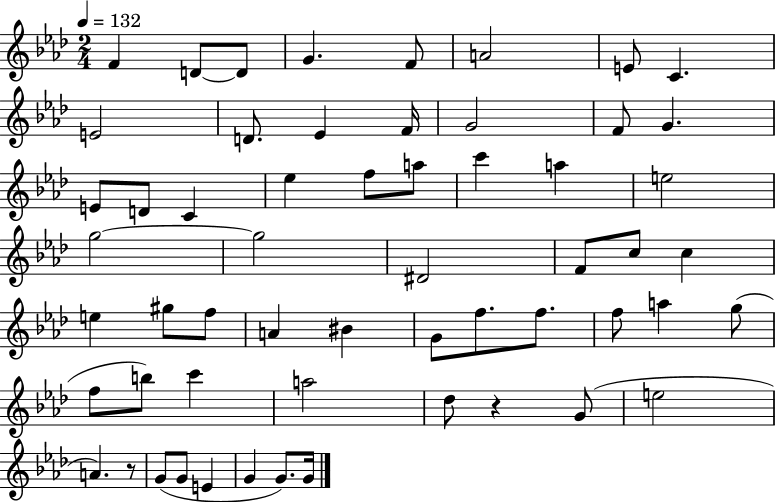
{
  \clef treble
  \numericTimeSignature
  \time 2/4
  \key aes \major
  \tempo 4 = 132
  f'4 d'8~ d'8 | g'4. f'8 | a'2 | e'8 c'4. | \break e'2 | d'8. ees'4 f'16 | g'2 | f'8 g'4. | \break e'8 d'8 c'4 | ees''4 f''8 a''8 | c'''4 a''4 | e''2 | \break g''2~ | g''2 | dis'2 | f'8 c''8 c''4 | \break e''4 gis''8 f''8 | a'4 bis'4 | g'8 f''8. f''8. | f''8 a''4 g''8( | \break f''8 b''8) c'''4 | a''2 | des''8 r4 g'8( | e''2 | \break a'4.) r8 | g'8( g'8 e'4 | g'4 g'8.) g'16 | \bar "|."
}